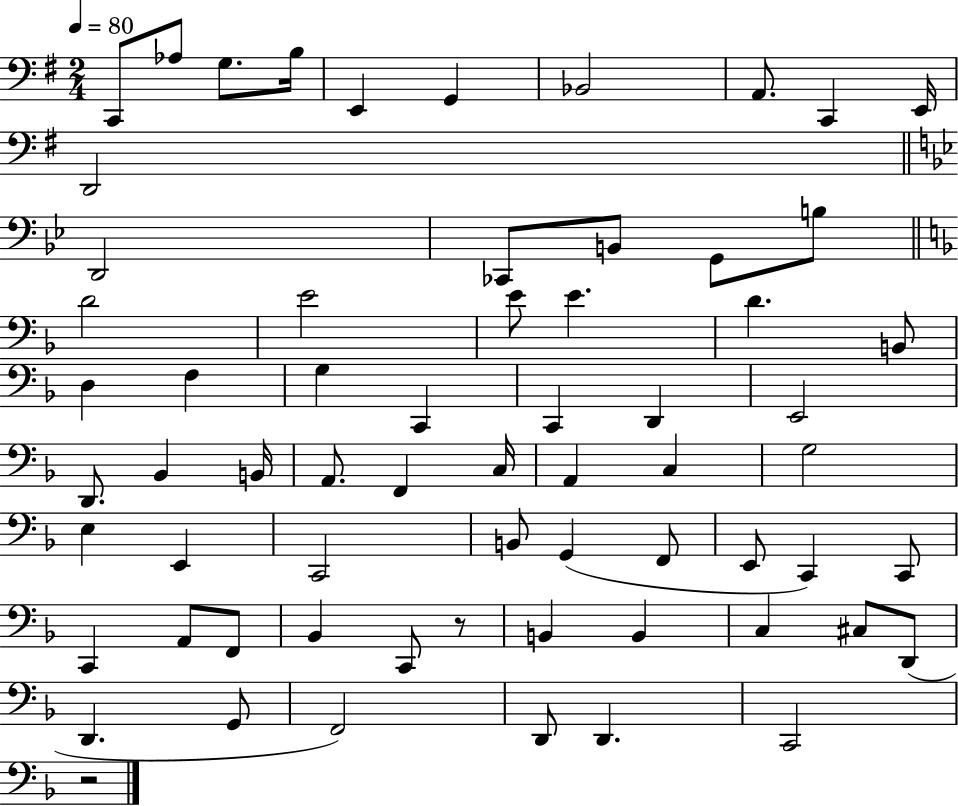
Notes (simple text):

C2/e Ab3/e G3/e. B3/s E2/q G2/q Bb2/h A2/e. C2/q E2/s D2/h D2/h Cb2/e B2/e G2/e B3/e D4/h E4/h E4/e E4/q. D4/q. B2/e D3/q F3/q G3/q C2/q C2/q D2/q E2/h D2/e. Bb2/q B2/s A2/e. F2/q C3/s A2/q C3/q G3/h E3/q E2/q C2/h B2/e G2/q F2/e E2/e C2/q C2/e C2/q A2/e F2/e Bb2/q C2/e R/e B2/q B2/q C3/q C#3/e D2/e D2/q. G2/e F2/h D2/e D2/q. C2/h R/h